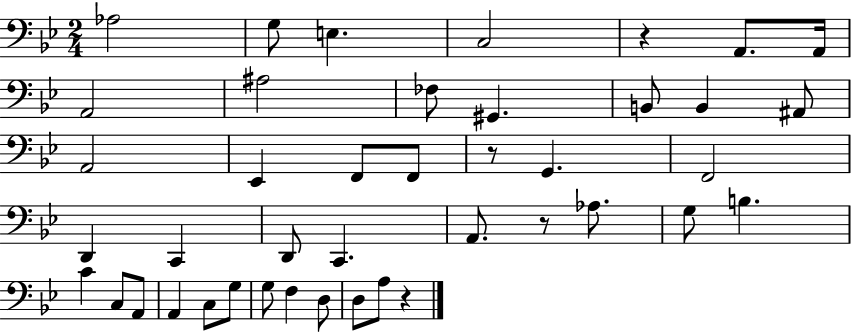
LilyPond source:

{
  \clef bass
  \numericTimeSignature
  \time 2/4
  \key bes \major
  aes2 | g8 e4. | c2 | r4 a,8. a,16 | \break a,2 | ais2 | fes8 gis,4. | b,8 b,4 ais,8 | \break a,2 | ees,4 f,8 f,8 | r8 g,4. | f,2 | \break d,4 c,4 | d,8 c,4. | a,8. r8 aes8. | g8 b4. | \break c'4 c8 a,8 | a,4 c8 g8 | g8 f4 d8 | d8 a8 r4 | \break \bar "|."
}